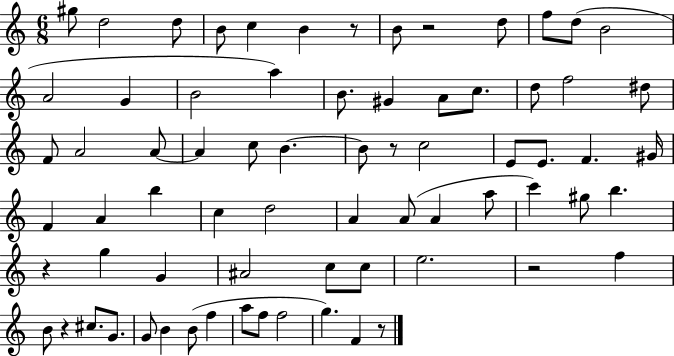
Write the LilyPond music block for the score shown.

{
  \clef treble
  \numericTimeSignature
  \time 6/8
  \key c \major
  gis''8 d''2 d''8 | b'8 c''4 b'4 r8 | b'8 r2 d''8 | f''8 d''8( b'2 | \break a'2 g'4 | b'2 a''4) | b'8. gis'4 a'8 c''8. | d''8 f''2 dis''8 | \break f'8 a'2 a'8~ | a'4 c''8 b'4.~ | b'8 r8 c''2 | e'8 e'8. f'4. gis'16 | \break f'4 a'4 b''4 | c''4 d''2 | a'4 a'8( a'4 a''8 | c'''4) gis''8 b''4. | \break r4 g''4 g'4 | ais'2 c''8 c''8 | e''2. | r2 f''4 | \break b'8 r4 cis''8. g'8. | g'8 b'4 b'8( f''4 | a''8 f''8 f''2 | g''4.) f'4 r8 | \break \bar "|."
}